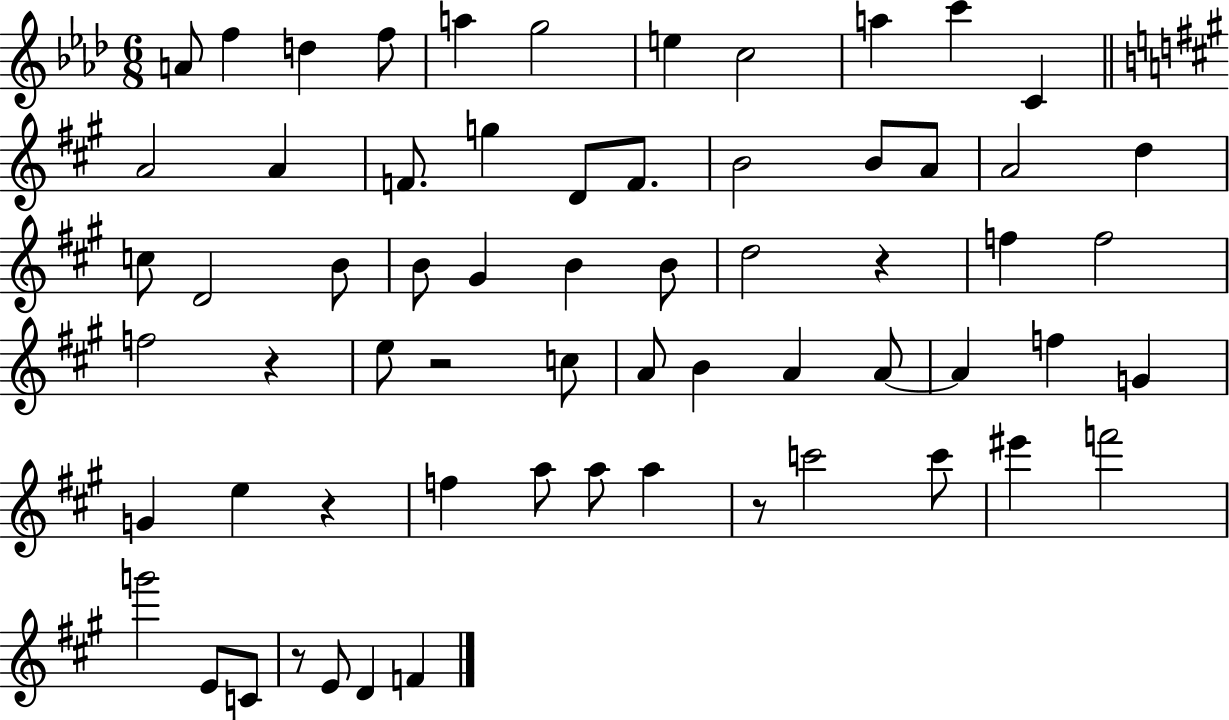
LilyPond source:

{
  \clef treble
  \numericTimeSignature
  \time 6/8
  \key aes \major
  a'8 f''4 d''4 f''8 | a''4 g''2 | e''4 c''2 | a''4 c'''4 c'4 | \break \bar "||" \break \key a \major a'2 a'4 | f'8. g''4 d'8 f'8. | b'2 b'8 a'8 | a'2 d''4 | \break c''8 d'2 b'8 | b'8 gis'4 b'4 b'8 | d''2 r4 | f''4 f''2 | \break f''2 r4 | e''8 r2 c''8 | a'8 b'4 a'4 a'8~ | a'4 f''4 g'4 | \break g'4 e''4 r4 | f''4 a''8 a''8 a''4 | r8 c'''2 c'''8 | eis'''4 f'''2 | \break g'''2 e'8 c'8 | r8 e'8 d'4 f'4 | \bar "|."
}